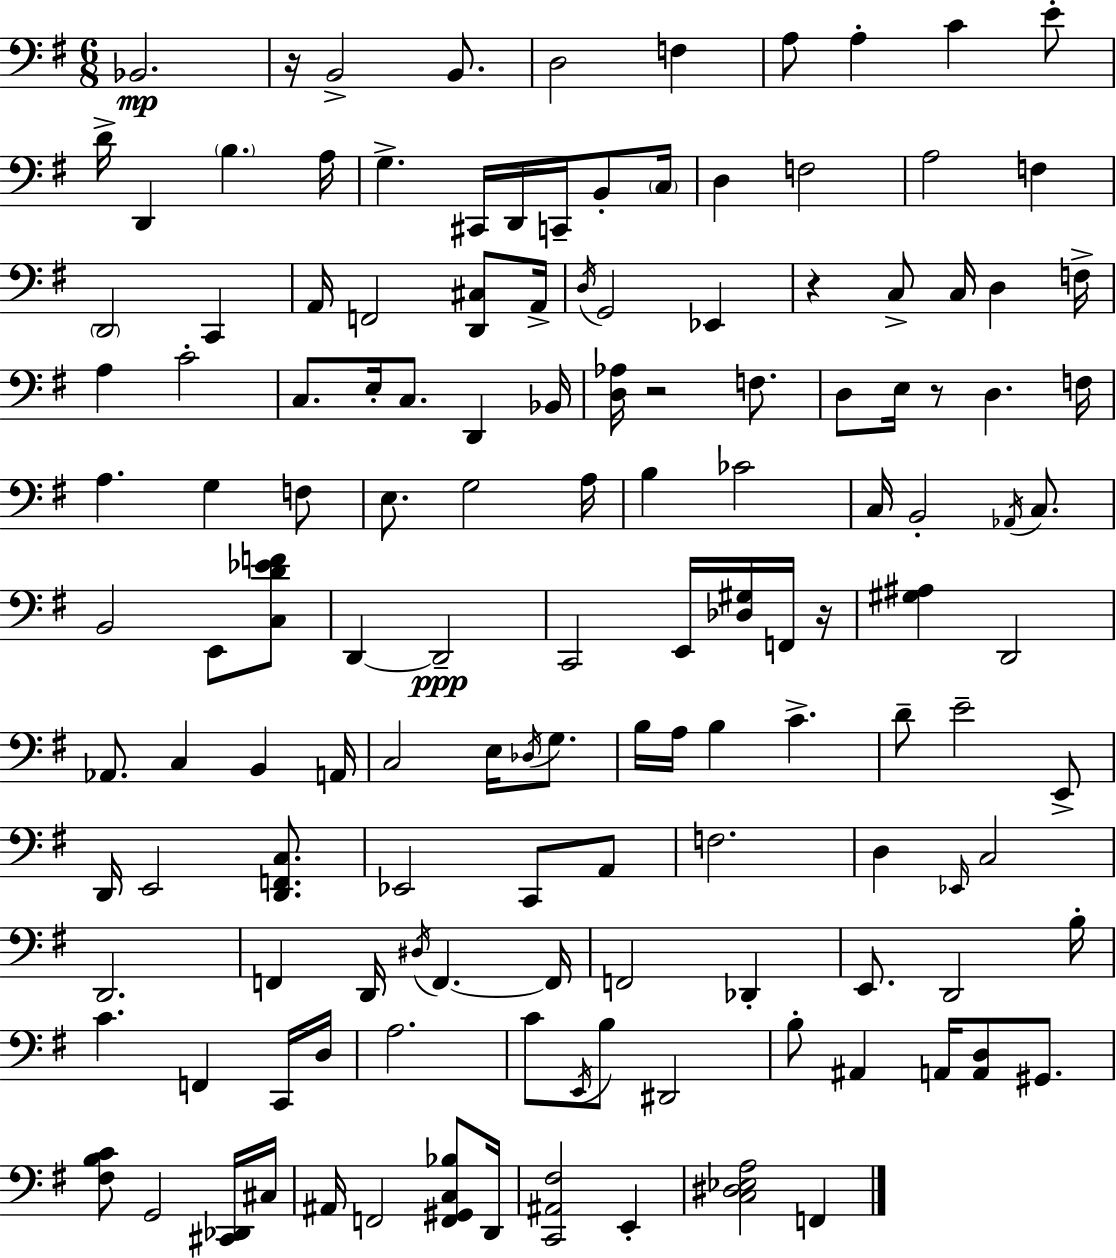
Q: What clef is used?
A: bass